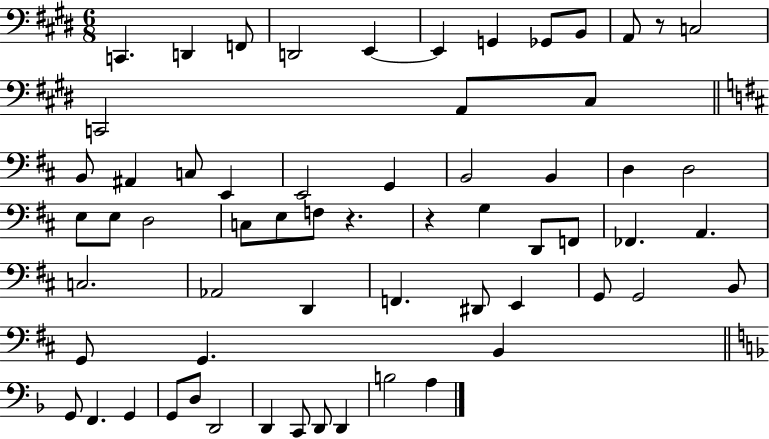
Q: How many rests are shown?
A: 3